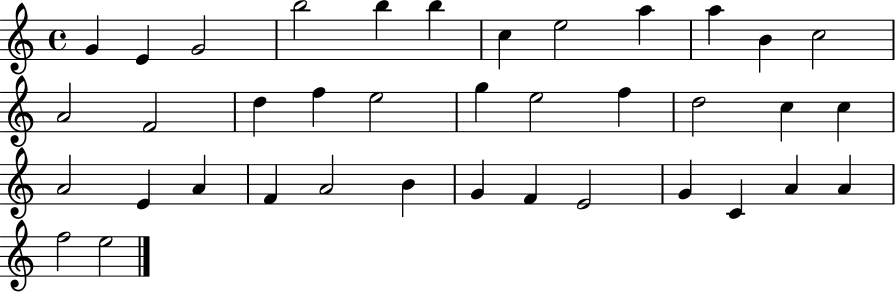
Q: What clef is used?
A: treble